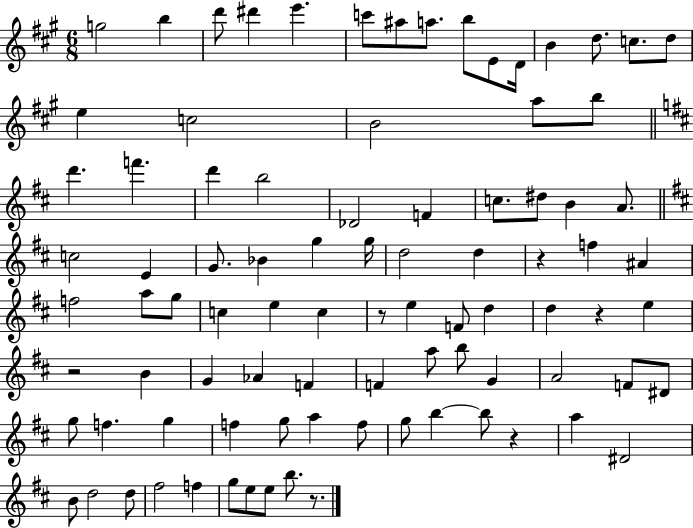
G5/h B5/q D6/e D#6/q E6/q. C6/e A#5/e A5/e. B5/e E4/e D4/s B4/q D5/e. C5/e. D5/e E5/q C5/h B4/h A5/e B5/e D6/q. F6/q. D6/q B5/h Db4/h F4/q C5/e. D#5/e B4/q A4/e. C5/h E4/q G4/e. Bb4/q G5/q G5/s D5/h D5/q R/q F5/q A#4/q F5/h A5/e G5/e C5/q E5/q C5/q R/e E5/q F4/e D5/q D5/q R/q E5/q R/h B4/q G4/q Ab4/q F4/q F4/q A5/e B5/e G4/q A4/h F4/e D#4/e G5/e F5/q. G5/q F5/q G5/e A5/q F5/e G5/e B5/q B5/e R/q A5/q D#4/h B4/e D5/h D5/e F#5/h F5/q G5/e E5/e E5/e B5/e. R/e.